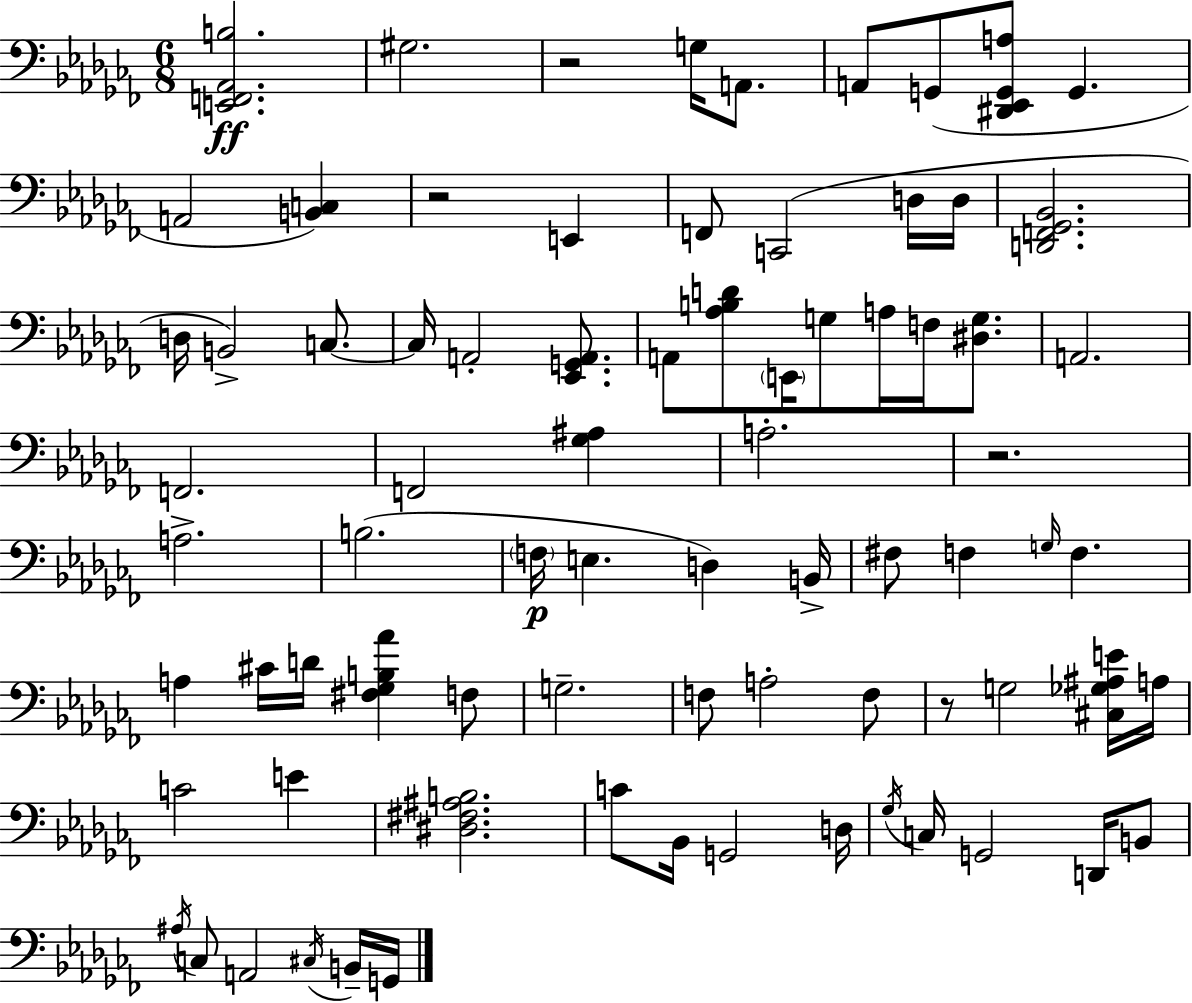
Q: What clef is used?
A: bass